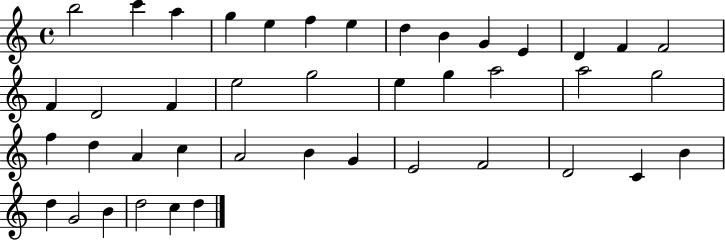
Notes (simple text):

B5/h C6/q A5/q G5/q E5/q F5/q E5/q D5/q B4/q G4/q E4/q D4/q F4/q F4/h F4/q D4/h F4/q E5/h G5/h E5/q G5/q A5/h A5/h G5/h F5/q D5/q A4/q C5/q A4/h B4/q G4/q E4/h F4/h D4/h C4/q B4/q D5/q G4/h B4/q D5/h C5/q D5/q